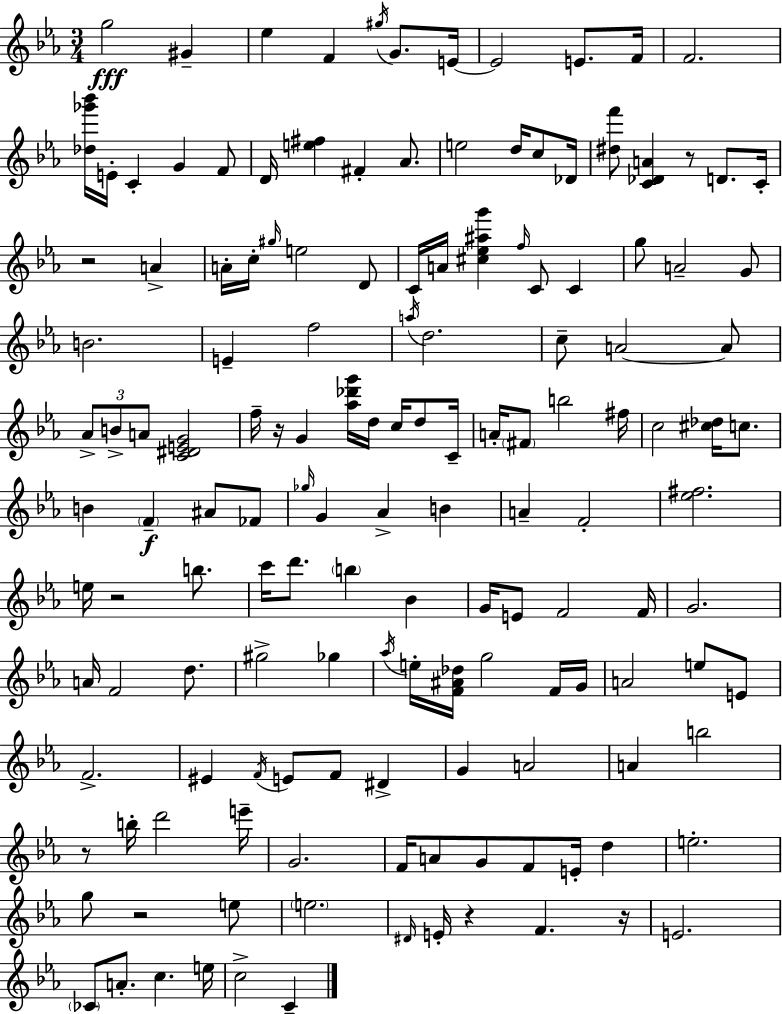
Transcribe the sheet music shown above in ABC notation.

X:1
T:
M:3/4
L:1/8
K:Cm
!fff!g4 !tenuto!^G2 | e2 F2 {/^g/2} =G3/2 =E/2- | =E4 =E3/2 F/2 | F6 |
[_d_g'b']/2 .=E/2 .C2 =G2 F | D/2 [=e^f]2 .^F2 A3/2 | =e4 d/2 c _D/2 | [^df'] [C_D=A]2 z =D3/2 .C/2 |
z4 !accent!=A2 | .=A/2 .c/2 {^g/2} =e4 D | C/2 =A/2 [^ce^ag']2 {f/2} =C =C2 | g !tenuto!=A4 G |
=B6 | !tenuto!=E2 f4 | {/=a/2} d6 | !tenuto!c =A4- =A |
(3!accent!A !accent!=B =A [C^D=EG]4 | !tenuto!f/2 z/2 G2 [a_d'g']/2 =d/2 c/2 =d !tenuto!C/2 | .=A/2 ^F =b4 ^f/2 | c4 [^c_d]/2 =c3/2 |
=B2 !f!!tenuto!F2 ^A _F | {_g/2} =G2 !accent!A2 =B2 | !tenuto!=A2 .F4 | [e^f]6 |
=e/2 z4 =b3/2 | c'/2 d'3/2 =b2 _B2 | G/2 =E F4 F/2 | G6 |
=A/2 F4 d3/2 | !accent!^g4 _g2 | {/a/2} .=e/2 [F^A_d]/2 g4 F/2 G/2 | =A4 =e =E |
!accent!F6 | ^E2 {/F/2} =E F !accent!^D2 | G2 =A4 | =A2 =b4 |
z .=b/2 d'4 !tenuto!=e'/2 | G6 | F/2 =A G F .=E/2 d2 | .=e6 |
g z4 =e | =e6 | {^D/2} .=E/2 z2 F3 z/2 | =E6 |
_C .=A3/2 =c3 =e/2 | !accent!c4 !tenuto!C2 |]